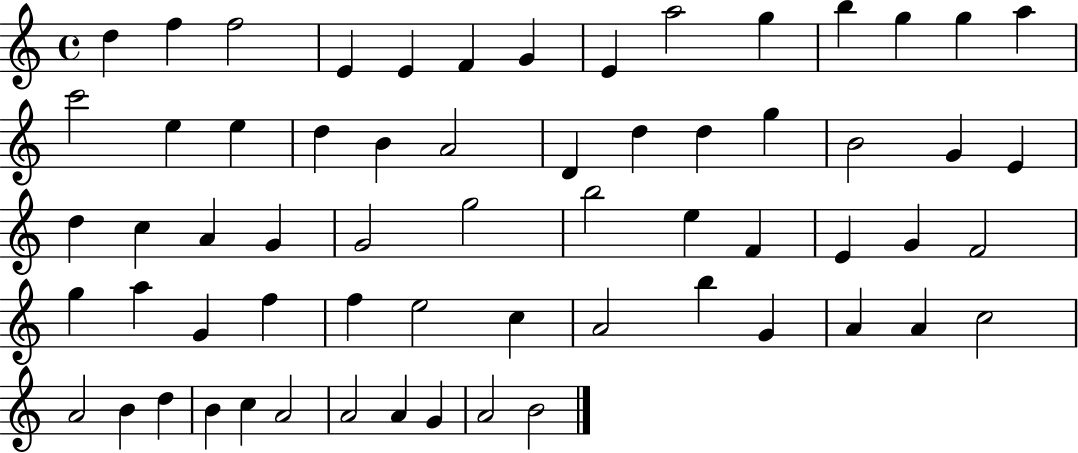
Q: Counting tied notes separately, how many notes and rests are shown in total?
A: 63